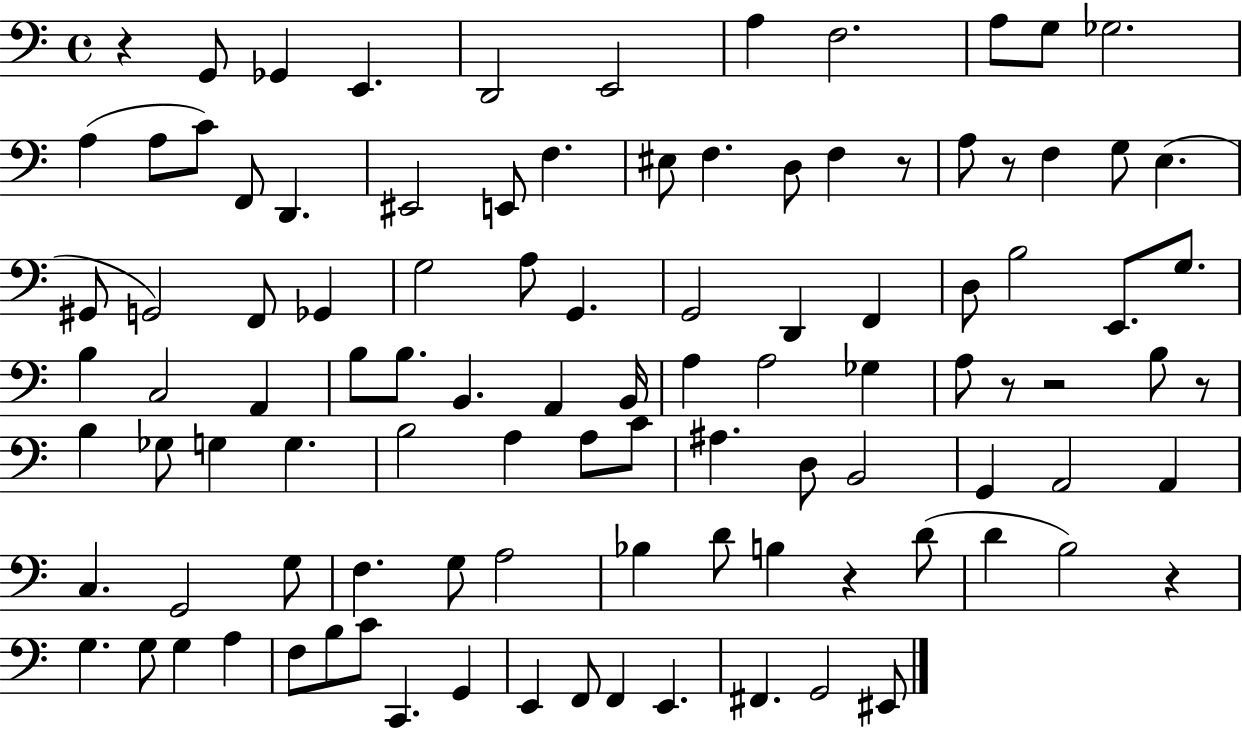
{
  \clef bass
  \time 4/4
  \defaultTimeSignature
  \key c \major
  r4 g,8 ges,4 e,4. | d,2 e,2 | a4 f2. | a8 g8 ges2. | \break a4( a8 c'8) f,8 d,4. | eis,2 e,8 f4. | eis8 f4. d8 f4 r8 | a8 r8 f4 g8 e4.( | \break gis,8 g,2) f,8 ges,4 | g2 a8 g,4. | g,2 d,4 f,4 | d8 b2 e,8. g8. | \break b4 c2 a,4 | b8 b8. b,4. a,4 b,16 | a4 a2 ges4 | a8 r8 r2 b8 r8 | \break b4 ges8 g4 g4. | b2 a4 a8 c'8 | ais4. d8 b,2 | g,4 a,2 a,4 | \break c4. g,2 g8 | f4. g8 a2 | bes4 d'8 b4 r4 d'8( | d'4 b2) r4 | \break g4. g8 g4 a4 | f8 b8 c'8 c,4. g,4 | e,4 f,8 f,4 e,4. | fis,4. g,2 eis,8 | \break \bar "|."
}